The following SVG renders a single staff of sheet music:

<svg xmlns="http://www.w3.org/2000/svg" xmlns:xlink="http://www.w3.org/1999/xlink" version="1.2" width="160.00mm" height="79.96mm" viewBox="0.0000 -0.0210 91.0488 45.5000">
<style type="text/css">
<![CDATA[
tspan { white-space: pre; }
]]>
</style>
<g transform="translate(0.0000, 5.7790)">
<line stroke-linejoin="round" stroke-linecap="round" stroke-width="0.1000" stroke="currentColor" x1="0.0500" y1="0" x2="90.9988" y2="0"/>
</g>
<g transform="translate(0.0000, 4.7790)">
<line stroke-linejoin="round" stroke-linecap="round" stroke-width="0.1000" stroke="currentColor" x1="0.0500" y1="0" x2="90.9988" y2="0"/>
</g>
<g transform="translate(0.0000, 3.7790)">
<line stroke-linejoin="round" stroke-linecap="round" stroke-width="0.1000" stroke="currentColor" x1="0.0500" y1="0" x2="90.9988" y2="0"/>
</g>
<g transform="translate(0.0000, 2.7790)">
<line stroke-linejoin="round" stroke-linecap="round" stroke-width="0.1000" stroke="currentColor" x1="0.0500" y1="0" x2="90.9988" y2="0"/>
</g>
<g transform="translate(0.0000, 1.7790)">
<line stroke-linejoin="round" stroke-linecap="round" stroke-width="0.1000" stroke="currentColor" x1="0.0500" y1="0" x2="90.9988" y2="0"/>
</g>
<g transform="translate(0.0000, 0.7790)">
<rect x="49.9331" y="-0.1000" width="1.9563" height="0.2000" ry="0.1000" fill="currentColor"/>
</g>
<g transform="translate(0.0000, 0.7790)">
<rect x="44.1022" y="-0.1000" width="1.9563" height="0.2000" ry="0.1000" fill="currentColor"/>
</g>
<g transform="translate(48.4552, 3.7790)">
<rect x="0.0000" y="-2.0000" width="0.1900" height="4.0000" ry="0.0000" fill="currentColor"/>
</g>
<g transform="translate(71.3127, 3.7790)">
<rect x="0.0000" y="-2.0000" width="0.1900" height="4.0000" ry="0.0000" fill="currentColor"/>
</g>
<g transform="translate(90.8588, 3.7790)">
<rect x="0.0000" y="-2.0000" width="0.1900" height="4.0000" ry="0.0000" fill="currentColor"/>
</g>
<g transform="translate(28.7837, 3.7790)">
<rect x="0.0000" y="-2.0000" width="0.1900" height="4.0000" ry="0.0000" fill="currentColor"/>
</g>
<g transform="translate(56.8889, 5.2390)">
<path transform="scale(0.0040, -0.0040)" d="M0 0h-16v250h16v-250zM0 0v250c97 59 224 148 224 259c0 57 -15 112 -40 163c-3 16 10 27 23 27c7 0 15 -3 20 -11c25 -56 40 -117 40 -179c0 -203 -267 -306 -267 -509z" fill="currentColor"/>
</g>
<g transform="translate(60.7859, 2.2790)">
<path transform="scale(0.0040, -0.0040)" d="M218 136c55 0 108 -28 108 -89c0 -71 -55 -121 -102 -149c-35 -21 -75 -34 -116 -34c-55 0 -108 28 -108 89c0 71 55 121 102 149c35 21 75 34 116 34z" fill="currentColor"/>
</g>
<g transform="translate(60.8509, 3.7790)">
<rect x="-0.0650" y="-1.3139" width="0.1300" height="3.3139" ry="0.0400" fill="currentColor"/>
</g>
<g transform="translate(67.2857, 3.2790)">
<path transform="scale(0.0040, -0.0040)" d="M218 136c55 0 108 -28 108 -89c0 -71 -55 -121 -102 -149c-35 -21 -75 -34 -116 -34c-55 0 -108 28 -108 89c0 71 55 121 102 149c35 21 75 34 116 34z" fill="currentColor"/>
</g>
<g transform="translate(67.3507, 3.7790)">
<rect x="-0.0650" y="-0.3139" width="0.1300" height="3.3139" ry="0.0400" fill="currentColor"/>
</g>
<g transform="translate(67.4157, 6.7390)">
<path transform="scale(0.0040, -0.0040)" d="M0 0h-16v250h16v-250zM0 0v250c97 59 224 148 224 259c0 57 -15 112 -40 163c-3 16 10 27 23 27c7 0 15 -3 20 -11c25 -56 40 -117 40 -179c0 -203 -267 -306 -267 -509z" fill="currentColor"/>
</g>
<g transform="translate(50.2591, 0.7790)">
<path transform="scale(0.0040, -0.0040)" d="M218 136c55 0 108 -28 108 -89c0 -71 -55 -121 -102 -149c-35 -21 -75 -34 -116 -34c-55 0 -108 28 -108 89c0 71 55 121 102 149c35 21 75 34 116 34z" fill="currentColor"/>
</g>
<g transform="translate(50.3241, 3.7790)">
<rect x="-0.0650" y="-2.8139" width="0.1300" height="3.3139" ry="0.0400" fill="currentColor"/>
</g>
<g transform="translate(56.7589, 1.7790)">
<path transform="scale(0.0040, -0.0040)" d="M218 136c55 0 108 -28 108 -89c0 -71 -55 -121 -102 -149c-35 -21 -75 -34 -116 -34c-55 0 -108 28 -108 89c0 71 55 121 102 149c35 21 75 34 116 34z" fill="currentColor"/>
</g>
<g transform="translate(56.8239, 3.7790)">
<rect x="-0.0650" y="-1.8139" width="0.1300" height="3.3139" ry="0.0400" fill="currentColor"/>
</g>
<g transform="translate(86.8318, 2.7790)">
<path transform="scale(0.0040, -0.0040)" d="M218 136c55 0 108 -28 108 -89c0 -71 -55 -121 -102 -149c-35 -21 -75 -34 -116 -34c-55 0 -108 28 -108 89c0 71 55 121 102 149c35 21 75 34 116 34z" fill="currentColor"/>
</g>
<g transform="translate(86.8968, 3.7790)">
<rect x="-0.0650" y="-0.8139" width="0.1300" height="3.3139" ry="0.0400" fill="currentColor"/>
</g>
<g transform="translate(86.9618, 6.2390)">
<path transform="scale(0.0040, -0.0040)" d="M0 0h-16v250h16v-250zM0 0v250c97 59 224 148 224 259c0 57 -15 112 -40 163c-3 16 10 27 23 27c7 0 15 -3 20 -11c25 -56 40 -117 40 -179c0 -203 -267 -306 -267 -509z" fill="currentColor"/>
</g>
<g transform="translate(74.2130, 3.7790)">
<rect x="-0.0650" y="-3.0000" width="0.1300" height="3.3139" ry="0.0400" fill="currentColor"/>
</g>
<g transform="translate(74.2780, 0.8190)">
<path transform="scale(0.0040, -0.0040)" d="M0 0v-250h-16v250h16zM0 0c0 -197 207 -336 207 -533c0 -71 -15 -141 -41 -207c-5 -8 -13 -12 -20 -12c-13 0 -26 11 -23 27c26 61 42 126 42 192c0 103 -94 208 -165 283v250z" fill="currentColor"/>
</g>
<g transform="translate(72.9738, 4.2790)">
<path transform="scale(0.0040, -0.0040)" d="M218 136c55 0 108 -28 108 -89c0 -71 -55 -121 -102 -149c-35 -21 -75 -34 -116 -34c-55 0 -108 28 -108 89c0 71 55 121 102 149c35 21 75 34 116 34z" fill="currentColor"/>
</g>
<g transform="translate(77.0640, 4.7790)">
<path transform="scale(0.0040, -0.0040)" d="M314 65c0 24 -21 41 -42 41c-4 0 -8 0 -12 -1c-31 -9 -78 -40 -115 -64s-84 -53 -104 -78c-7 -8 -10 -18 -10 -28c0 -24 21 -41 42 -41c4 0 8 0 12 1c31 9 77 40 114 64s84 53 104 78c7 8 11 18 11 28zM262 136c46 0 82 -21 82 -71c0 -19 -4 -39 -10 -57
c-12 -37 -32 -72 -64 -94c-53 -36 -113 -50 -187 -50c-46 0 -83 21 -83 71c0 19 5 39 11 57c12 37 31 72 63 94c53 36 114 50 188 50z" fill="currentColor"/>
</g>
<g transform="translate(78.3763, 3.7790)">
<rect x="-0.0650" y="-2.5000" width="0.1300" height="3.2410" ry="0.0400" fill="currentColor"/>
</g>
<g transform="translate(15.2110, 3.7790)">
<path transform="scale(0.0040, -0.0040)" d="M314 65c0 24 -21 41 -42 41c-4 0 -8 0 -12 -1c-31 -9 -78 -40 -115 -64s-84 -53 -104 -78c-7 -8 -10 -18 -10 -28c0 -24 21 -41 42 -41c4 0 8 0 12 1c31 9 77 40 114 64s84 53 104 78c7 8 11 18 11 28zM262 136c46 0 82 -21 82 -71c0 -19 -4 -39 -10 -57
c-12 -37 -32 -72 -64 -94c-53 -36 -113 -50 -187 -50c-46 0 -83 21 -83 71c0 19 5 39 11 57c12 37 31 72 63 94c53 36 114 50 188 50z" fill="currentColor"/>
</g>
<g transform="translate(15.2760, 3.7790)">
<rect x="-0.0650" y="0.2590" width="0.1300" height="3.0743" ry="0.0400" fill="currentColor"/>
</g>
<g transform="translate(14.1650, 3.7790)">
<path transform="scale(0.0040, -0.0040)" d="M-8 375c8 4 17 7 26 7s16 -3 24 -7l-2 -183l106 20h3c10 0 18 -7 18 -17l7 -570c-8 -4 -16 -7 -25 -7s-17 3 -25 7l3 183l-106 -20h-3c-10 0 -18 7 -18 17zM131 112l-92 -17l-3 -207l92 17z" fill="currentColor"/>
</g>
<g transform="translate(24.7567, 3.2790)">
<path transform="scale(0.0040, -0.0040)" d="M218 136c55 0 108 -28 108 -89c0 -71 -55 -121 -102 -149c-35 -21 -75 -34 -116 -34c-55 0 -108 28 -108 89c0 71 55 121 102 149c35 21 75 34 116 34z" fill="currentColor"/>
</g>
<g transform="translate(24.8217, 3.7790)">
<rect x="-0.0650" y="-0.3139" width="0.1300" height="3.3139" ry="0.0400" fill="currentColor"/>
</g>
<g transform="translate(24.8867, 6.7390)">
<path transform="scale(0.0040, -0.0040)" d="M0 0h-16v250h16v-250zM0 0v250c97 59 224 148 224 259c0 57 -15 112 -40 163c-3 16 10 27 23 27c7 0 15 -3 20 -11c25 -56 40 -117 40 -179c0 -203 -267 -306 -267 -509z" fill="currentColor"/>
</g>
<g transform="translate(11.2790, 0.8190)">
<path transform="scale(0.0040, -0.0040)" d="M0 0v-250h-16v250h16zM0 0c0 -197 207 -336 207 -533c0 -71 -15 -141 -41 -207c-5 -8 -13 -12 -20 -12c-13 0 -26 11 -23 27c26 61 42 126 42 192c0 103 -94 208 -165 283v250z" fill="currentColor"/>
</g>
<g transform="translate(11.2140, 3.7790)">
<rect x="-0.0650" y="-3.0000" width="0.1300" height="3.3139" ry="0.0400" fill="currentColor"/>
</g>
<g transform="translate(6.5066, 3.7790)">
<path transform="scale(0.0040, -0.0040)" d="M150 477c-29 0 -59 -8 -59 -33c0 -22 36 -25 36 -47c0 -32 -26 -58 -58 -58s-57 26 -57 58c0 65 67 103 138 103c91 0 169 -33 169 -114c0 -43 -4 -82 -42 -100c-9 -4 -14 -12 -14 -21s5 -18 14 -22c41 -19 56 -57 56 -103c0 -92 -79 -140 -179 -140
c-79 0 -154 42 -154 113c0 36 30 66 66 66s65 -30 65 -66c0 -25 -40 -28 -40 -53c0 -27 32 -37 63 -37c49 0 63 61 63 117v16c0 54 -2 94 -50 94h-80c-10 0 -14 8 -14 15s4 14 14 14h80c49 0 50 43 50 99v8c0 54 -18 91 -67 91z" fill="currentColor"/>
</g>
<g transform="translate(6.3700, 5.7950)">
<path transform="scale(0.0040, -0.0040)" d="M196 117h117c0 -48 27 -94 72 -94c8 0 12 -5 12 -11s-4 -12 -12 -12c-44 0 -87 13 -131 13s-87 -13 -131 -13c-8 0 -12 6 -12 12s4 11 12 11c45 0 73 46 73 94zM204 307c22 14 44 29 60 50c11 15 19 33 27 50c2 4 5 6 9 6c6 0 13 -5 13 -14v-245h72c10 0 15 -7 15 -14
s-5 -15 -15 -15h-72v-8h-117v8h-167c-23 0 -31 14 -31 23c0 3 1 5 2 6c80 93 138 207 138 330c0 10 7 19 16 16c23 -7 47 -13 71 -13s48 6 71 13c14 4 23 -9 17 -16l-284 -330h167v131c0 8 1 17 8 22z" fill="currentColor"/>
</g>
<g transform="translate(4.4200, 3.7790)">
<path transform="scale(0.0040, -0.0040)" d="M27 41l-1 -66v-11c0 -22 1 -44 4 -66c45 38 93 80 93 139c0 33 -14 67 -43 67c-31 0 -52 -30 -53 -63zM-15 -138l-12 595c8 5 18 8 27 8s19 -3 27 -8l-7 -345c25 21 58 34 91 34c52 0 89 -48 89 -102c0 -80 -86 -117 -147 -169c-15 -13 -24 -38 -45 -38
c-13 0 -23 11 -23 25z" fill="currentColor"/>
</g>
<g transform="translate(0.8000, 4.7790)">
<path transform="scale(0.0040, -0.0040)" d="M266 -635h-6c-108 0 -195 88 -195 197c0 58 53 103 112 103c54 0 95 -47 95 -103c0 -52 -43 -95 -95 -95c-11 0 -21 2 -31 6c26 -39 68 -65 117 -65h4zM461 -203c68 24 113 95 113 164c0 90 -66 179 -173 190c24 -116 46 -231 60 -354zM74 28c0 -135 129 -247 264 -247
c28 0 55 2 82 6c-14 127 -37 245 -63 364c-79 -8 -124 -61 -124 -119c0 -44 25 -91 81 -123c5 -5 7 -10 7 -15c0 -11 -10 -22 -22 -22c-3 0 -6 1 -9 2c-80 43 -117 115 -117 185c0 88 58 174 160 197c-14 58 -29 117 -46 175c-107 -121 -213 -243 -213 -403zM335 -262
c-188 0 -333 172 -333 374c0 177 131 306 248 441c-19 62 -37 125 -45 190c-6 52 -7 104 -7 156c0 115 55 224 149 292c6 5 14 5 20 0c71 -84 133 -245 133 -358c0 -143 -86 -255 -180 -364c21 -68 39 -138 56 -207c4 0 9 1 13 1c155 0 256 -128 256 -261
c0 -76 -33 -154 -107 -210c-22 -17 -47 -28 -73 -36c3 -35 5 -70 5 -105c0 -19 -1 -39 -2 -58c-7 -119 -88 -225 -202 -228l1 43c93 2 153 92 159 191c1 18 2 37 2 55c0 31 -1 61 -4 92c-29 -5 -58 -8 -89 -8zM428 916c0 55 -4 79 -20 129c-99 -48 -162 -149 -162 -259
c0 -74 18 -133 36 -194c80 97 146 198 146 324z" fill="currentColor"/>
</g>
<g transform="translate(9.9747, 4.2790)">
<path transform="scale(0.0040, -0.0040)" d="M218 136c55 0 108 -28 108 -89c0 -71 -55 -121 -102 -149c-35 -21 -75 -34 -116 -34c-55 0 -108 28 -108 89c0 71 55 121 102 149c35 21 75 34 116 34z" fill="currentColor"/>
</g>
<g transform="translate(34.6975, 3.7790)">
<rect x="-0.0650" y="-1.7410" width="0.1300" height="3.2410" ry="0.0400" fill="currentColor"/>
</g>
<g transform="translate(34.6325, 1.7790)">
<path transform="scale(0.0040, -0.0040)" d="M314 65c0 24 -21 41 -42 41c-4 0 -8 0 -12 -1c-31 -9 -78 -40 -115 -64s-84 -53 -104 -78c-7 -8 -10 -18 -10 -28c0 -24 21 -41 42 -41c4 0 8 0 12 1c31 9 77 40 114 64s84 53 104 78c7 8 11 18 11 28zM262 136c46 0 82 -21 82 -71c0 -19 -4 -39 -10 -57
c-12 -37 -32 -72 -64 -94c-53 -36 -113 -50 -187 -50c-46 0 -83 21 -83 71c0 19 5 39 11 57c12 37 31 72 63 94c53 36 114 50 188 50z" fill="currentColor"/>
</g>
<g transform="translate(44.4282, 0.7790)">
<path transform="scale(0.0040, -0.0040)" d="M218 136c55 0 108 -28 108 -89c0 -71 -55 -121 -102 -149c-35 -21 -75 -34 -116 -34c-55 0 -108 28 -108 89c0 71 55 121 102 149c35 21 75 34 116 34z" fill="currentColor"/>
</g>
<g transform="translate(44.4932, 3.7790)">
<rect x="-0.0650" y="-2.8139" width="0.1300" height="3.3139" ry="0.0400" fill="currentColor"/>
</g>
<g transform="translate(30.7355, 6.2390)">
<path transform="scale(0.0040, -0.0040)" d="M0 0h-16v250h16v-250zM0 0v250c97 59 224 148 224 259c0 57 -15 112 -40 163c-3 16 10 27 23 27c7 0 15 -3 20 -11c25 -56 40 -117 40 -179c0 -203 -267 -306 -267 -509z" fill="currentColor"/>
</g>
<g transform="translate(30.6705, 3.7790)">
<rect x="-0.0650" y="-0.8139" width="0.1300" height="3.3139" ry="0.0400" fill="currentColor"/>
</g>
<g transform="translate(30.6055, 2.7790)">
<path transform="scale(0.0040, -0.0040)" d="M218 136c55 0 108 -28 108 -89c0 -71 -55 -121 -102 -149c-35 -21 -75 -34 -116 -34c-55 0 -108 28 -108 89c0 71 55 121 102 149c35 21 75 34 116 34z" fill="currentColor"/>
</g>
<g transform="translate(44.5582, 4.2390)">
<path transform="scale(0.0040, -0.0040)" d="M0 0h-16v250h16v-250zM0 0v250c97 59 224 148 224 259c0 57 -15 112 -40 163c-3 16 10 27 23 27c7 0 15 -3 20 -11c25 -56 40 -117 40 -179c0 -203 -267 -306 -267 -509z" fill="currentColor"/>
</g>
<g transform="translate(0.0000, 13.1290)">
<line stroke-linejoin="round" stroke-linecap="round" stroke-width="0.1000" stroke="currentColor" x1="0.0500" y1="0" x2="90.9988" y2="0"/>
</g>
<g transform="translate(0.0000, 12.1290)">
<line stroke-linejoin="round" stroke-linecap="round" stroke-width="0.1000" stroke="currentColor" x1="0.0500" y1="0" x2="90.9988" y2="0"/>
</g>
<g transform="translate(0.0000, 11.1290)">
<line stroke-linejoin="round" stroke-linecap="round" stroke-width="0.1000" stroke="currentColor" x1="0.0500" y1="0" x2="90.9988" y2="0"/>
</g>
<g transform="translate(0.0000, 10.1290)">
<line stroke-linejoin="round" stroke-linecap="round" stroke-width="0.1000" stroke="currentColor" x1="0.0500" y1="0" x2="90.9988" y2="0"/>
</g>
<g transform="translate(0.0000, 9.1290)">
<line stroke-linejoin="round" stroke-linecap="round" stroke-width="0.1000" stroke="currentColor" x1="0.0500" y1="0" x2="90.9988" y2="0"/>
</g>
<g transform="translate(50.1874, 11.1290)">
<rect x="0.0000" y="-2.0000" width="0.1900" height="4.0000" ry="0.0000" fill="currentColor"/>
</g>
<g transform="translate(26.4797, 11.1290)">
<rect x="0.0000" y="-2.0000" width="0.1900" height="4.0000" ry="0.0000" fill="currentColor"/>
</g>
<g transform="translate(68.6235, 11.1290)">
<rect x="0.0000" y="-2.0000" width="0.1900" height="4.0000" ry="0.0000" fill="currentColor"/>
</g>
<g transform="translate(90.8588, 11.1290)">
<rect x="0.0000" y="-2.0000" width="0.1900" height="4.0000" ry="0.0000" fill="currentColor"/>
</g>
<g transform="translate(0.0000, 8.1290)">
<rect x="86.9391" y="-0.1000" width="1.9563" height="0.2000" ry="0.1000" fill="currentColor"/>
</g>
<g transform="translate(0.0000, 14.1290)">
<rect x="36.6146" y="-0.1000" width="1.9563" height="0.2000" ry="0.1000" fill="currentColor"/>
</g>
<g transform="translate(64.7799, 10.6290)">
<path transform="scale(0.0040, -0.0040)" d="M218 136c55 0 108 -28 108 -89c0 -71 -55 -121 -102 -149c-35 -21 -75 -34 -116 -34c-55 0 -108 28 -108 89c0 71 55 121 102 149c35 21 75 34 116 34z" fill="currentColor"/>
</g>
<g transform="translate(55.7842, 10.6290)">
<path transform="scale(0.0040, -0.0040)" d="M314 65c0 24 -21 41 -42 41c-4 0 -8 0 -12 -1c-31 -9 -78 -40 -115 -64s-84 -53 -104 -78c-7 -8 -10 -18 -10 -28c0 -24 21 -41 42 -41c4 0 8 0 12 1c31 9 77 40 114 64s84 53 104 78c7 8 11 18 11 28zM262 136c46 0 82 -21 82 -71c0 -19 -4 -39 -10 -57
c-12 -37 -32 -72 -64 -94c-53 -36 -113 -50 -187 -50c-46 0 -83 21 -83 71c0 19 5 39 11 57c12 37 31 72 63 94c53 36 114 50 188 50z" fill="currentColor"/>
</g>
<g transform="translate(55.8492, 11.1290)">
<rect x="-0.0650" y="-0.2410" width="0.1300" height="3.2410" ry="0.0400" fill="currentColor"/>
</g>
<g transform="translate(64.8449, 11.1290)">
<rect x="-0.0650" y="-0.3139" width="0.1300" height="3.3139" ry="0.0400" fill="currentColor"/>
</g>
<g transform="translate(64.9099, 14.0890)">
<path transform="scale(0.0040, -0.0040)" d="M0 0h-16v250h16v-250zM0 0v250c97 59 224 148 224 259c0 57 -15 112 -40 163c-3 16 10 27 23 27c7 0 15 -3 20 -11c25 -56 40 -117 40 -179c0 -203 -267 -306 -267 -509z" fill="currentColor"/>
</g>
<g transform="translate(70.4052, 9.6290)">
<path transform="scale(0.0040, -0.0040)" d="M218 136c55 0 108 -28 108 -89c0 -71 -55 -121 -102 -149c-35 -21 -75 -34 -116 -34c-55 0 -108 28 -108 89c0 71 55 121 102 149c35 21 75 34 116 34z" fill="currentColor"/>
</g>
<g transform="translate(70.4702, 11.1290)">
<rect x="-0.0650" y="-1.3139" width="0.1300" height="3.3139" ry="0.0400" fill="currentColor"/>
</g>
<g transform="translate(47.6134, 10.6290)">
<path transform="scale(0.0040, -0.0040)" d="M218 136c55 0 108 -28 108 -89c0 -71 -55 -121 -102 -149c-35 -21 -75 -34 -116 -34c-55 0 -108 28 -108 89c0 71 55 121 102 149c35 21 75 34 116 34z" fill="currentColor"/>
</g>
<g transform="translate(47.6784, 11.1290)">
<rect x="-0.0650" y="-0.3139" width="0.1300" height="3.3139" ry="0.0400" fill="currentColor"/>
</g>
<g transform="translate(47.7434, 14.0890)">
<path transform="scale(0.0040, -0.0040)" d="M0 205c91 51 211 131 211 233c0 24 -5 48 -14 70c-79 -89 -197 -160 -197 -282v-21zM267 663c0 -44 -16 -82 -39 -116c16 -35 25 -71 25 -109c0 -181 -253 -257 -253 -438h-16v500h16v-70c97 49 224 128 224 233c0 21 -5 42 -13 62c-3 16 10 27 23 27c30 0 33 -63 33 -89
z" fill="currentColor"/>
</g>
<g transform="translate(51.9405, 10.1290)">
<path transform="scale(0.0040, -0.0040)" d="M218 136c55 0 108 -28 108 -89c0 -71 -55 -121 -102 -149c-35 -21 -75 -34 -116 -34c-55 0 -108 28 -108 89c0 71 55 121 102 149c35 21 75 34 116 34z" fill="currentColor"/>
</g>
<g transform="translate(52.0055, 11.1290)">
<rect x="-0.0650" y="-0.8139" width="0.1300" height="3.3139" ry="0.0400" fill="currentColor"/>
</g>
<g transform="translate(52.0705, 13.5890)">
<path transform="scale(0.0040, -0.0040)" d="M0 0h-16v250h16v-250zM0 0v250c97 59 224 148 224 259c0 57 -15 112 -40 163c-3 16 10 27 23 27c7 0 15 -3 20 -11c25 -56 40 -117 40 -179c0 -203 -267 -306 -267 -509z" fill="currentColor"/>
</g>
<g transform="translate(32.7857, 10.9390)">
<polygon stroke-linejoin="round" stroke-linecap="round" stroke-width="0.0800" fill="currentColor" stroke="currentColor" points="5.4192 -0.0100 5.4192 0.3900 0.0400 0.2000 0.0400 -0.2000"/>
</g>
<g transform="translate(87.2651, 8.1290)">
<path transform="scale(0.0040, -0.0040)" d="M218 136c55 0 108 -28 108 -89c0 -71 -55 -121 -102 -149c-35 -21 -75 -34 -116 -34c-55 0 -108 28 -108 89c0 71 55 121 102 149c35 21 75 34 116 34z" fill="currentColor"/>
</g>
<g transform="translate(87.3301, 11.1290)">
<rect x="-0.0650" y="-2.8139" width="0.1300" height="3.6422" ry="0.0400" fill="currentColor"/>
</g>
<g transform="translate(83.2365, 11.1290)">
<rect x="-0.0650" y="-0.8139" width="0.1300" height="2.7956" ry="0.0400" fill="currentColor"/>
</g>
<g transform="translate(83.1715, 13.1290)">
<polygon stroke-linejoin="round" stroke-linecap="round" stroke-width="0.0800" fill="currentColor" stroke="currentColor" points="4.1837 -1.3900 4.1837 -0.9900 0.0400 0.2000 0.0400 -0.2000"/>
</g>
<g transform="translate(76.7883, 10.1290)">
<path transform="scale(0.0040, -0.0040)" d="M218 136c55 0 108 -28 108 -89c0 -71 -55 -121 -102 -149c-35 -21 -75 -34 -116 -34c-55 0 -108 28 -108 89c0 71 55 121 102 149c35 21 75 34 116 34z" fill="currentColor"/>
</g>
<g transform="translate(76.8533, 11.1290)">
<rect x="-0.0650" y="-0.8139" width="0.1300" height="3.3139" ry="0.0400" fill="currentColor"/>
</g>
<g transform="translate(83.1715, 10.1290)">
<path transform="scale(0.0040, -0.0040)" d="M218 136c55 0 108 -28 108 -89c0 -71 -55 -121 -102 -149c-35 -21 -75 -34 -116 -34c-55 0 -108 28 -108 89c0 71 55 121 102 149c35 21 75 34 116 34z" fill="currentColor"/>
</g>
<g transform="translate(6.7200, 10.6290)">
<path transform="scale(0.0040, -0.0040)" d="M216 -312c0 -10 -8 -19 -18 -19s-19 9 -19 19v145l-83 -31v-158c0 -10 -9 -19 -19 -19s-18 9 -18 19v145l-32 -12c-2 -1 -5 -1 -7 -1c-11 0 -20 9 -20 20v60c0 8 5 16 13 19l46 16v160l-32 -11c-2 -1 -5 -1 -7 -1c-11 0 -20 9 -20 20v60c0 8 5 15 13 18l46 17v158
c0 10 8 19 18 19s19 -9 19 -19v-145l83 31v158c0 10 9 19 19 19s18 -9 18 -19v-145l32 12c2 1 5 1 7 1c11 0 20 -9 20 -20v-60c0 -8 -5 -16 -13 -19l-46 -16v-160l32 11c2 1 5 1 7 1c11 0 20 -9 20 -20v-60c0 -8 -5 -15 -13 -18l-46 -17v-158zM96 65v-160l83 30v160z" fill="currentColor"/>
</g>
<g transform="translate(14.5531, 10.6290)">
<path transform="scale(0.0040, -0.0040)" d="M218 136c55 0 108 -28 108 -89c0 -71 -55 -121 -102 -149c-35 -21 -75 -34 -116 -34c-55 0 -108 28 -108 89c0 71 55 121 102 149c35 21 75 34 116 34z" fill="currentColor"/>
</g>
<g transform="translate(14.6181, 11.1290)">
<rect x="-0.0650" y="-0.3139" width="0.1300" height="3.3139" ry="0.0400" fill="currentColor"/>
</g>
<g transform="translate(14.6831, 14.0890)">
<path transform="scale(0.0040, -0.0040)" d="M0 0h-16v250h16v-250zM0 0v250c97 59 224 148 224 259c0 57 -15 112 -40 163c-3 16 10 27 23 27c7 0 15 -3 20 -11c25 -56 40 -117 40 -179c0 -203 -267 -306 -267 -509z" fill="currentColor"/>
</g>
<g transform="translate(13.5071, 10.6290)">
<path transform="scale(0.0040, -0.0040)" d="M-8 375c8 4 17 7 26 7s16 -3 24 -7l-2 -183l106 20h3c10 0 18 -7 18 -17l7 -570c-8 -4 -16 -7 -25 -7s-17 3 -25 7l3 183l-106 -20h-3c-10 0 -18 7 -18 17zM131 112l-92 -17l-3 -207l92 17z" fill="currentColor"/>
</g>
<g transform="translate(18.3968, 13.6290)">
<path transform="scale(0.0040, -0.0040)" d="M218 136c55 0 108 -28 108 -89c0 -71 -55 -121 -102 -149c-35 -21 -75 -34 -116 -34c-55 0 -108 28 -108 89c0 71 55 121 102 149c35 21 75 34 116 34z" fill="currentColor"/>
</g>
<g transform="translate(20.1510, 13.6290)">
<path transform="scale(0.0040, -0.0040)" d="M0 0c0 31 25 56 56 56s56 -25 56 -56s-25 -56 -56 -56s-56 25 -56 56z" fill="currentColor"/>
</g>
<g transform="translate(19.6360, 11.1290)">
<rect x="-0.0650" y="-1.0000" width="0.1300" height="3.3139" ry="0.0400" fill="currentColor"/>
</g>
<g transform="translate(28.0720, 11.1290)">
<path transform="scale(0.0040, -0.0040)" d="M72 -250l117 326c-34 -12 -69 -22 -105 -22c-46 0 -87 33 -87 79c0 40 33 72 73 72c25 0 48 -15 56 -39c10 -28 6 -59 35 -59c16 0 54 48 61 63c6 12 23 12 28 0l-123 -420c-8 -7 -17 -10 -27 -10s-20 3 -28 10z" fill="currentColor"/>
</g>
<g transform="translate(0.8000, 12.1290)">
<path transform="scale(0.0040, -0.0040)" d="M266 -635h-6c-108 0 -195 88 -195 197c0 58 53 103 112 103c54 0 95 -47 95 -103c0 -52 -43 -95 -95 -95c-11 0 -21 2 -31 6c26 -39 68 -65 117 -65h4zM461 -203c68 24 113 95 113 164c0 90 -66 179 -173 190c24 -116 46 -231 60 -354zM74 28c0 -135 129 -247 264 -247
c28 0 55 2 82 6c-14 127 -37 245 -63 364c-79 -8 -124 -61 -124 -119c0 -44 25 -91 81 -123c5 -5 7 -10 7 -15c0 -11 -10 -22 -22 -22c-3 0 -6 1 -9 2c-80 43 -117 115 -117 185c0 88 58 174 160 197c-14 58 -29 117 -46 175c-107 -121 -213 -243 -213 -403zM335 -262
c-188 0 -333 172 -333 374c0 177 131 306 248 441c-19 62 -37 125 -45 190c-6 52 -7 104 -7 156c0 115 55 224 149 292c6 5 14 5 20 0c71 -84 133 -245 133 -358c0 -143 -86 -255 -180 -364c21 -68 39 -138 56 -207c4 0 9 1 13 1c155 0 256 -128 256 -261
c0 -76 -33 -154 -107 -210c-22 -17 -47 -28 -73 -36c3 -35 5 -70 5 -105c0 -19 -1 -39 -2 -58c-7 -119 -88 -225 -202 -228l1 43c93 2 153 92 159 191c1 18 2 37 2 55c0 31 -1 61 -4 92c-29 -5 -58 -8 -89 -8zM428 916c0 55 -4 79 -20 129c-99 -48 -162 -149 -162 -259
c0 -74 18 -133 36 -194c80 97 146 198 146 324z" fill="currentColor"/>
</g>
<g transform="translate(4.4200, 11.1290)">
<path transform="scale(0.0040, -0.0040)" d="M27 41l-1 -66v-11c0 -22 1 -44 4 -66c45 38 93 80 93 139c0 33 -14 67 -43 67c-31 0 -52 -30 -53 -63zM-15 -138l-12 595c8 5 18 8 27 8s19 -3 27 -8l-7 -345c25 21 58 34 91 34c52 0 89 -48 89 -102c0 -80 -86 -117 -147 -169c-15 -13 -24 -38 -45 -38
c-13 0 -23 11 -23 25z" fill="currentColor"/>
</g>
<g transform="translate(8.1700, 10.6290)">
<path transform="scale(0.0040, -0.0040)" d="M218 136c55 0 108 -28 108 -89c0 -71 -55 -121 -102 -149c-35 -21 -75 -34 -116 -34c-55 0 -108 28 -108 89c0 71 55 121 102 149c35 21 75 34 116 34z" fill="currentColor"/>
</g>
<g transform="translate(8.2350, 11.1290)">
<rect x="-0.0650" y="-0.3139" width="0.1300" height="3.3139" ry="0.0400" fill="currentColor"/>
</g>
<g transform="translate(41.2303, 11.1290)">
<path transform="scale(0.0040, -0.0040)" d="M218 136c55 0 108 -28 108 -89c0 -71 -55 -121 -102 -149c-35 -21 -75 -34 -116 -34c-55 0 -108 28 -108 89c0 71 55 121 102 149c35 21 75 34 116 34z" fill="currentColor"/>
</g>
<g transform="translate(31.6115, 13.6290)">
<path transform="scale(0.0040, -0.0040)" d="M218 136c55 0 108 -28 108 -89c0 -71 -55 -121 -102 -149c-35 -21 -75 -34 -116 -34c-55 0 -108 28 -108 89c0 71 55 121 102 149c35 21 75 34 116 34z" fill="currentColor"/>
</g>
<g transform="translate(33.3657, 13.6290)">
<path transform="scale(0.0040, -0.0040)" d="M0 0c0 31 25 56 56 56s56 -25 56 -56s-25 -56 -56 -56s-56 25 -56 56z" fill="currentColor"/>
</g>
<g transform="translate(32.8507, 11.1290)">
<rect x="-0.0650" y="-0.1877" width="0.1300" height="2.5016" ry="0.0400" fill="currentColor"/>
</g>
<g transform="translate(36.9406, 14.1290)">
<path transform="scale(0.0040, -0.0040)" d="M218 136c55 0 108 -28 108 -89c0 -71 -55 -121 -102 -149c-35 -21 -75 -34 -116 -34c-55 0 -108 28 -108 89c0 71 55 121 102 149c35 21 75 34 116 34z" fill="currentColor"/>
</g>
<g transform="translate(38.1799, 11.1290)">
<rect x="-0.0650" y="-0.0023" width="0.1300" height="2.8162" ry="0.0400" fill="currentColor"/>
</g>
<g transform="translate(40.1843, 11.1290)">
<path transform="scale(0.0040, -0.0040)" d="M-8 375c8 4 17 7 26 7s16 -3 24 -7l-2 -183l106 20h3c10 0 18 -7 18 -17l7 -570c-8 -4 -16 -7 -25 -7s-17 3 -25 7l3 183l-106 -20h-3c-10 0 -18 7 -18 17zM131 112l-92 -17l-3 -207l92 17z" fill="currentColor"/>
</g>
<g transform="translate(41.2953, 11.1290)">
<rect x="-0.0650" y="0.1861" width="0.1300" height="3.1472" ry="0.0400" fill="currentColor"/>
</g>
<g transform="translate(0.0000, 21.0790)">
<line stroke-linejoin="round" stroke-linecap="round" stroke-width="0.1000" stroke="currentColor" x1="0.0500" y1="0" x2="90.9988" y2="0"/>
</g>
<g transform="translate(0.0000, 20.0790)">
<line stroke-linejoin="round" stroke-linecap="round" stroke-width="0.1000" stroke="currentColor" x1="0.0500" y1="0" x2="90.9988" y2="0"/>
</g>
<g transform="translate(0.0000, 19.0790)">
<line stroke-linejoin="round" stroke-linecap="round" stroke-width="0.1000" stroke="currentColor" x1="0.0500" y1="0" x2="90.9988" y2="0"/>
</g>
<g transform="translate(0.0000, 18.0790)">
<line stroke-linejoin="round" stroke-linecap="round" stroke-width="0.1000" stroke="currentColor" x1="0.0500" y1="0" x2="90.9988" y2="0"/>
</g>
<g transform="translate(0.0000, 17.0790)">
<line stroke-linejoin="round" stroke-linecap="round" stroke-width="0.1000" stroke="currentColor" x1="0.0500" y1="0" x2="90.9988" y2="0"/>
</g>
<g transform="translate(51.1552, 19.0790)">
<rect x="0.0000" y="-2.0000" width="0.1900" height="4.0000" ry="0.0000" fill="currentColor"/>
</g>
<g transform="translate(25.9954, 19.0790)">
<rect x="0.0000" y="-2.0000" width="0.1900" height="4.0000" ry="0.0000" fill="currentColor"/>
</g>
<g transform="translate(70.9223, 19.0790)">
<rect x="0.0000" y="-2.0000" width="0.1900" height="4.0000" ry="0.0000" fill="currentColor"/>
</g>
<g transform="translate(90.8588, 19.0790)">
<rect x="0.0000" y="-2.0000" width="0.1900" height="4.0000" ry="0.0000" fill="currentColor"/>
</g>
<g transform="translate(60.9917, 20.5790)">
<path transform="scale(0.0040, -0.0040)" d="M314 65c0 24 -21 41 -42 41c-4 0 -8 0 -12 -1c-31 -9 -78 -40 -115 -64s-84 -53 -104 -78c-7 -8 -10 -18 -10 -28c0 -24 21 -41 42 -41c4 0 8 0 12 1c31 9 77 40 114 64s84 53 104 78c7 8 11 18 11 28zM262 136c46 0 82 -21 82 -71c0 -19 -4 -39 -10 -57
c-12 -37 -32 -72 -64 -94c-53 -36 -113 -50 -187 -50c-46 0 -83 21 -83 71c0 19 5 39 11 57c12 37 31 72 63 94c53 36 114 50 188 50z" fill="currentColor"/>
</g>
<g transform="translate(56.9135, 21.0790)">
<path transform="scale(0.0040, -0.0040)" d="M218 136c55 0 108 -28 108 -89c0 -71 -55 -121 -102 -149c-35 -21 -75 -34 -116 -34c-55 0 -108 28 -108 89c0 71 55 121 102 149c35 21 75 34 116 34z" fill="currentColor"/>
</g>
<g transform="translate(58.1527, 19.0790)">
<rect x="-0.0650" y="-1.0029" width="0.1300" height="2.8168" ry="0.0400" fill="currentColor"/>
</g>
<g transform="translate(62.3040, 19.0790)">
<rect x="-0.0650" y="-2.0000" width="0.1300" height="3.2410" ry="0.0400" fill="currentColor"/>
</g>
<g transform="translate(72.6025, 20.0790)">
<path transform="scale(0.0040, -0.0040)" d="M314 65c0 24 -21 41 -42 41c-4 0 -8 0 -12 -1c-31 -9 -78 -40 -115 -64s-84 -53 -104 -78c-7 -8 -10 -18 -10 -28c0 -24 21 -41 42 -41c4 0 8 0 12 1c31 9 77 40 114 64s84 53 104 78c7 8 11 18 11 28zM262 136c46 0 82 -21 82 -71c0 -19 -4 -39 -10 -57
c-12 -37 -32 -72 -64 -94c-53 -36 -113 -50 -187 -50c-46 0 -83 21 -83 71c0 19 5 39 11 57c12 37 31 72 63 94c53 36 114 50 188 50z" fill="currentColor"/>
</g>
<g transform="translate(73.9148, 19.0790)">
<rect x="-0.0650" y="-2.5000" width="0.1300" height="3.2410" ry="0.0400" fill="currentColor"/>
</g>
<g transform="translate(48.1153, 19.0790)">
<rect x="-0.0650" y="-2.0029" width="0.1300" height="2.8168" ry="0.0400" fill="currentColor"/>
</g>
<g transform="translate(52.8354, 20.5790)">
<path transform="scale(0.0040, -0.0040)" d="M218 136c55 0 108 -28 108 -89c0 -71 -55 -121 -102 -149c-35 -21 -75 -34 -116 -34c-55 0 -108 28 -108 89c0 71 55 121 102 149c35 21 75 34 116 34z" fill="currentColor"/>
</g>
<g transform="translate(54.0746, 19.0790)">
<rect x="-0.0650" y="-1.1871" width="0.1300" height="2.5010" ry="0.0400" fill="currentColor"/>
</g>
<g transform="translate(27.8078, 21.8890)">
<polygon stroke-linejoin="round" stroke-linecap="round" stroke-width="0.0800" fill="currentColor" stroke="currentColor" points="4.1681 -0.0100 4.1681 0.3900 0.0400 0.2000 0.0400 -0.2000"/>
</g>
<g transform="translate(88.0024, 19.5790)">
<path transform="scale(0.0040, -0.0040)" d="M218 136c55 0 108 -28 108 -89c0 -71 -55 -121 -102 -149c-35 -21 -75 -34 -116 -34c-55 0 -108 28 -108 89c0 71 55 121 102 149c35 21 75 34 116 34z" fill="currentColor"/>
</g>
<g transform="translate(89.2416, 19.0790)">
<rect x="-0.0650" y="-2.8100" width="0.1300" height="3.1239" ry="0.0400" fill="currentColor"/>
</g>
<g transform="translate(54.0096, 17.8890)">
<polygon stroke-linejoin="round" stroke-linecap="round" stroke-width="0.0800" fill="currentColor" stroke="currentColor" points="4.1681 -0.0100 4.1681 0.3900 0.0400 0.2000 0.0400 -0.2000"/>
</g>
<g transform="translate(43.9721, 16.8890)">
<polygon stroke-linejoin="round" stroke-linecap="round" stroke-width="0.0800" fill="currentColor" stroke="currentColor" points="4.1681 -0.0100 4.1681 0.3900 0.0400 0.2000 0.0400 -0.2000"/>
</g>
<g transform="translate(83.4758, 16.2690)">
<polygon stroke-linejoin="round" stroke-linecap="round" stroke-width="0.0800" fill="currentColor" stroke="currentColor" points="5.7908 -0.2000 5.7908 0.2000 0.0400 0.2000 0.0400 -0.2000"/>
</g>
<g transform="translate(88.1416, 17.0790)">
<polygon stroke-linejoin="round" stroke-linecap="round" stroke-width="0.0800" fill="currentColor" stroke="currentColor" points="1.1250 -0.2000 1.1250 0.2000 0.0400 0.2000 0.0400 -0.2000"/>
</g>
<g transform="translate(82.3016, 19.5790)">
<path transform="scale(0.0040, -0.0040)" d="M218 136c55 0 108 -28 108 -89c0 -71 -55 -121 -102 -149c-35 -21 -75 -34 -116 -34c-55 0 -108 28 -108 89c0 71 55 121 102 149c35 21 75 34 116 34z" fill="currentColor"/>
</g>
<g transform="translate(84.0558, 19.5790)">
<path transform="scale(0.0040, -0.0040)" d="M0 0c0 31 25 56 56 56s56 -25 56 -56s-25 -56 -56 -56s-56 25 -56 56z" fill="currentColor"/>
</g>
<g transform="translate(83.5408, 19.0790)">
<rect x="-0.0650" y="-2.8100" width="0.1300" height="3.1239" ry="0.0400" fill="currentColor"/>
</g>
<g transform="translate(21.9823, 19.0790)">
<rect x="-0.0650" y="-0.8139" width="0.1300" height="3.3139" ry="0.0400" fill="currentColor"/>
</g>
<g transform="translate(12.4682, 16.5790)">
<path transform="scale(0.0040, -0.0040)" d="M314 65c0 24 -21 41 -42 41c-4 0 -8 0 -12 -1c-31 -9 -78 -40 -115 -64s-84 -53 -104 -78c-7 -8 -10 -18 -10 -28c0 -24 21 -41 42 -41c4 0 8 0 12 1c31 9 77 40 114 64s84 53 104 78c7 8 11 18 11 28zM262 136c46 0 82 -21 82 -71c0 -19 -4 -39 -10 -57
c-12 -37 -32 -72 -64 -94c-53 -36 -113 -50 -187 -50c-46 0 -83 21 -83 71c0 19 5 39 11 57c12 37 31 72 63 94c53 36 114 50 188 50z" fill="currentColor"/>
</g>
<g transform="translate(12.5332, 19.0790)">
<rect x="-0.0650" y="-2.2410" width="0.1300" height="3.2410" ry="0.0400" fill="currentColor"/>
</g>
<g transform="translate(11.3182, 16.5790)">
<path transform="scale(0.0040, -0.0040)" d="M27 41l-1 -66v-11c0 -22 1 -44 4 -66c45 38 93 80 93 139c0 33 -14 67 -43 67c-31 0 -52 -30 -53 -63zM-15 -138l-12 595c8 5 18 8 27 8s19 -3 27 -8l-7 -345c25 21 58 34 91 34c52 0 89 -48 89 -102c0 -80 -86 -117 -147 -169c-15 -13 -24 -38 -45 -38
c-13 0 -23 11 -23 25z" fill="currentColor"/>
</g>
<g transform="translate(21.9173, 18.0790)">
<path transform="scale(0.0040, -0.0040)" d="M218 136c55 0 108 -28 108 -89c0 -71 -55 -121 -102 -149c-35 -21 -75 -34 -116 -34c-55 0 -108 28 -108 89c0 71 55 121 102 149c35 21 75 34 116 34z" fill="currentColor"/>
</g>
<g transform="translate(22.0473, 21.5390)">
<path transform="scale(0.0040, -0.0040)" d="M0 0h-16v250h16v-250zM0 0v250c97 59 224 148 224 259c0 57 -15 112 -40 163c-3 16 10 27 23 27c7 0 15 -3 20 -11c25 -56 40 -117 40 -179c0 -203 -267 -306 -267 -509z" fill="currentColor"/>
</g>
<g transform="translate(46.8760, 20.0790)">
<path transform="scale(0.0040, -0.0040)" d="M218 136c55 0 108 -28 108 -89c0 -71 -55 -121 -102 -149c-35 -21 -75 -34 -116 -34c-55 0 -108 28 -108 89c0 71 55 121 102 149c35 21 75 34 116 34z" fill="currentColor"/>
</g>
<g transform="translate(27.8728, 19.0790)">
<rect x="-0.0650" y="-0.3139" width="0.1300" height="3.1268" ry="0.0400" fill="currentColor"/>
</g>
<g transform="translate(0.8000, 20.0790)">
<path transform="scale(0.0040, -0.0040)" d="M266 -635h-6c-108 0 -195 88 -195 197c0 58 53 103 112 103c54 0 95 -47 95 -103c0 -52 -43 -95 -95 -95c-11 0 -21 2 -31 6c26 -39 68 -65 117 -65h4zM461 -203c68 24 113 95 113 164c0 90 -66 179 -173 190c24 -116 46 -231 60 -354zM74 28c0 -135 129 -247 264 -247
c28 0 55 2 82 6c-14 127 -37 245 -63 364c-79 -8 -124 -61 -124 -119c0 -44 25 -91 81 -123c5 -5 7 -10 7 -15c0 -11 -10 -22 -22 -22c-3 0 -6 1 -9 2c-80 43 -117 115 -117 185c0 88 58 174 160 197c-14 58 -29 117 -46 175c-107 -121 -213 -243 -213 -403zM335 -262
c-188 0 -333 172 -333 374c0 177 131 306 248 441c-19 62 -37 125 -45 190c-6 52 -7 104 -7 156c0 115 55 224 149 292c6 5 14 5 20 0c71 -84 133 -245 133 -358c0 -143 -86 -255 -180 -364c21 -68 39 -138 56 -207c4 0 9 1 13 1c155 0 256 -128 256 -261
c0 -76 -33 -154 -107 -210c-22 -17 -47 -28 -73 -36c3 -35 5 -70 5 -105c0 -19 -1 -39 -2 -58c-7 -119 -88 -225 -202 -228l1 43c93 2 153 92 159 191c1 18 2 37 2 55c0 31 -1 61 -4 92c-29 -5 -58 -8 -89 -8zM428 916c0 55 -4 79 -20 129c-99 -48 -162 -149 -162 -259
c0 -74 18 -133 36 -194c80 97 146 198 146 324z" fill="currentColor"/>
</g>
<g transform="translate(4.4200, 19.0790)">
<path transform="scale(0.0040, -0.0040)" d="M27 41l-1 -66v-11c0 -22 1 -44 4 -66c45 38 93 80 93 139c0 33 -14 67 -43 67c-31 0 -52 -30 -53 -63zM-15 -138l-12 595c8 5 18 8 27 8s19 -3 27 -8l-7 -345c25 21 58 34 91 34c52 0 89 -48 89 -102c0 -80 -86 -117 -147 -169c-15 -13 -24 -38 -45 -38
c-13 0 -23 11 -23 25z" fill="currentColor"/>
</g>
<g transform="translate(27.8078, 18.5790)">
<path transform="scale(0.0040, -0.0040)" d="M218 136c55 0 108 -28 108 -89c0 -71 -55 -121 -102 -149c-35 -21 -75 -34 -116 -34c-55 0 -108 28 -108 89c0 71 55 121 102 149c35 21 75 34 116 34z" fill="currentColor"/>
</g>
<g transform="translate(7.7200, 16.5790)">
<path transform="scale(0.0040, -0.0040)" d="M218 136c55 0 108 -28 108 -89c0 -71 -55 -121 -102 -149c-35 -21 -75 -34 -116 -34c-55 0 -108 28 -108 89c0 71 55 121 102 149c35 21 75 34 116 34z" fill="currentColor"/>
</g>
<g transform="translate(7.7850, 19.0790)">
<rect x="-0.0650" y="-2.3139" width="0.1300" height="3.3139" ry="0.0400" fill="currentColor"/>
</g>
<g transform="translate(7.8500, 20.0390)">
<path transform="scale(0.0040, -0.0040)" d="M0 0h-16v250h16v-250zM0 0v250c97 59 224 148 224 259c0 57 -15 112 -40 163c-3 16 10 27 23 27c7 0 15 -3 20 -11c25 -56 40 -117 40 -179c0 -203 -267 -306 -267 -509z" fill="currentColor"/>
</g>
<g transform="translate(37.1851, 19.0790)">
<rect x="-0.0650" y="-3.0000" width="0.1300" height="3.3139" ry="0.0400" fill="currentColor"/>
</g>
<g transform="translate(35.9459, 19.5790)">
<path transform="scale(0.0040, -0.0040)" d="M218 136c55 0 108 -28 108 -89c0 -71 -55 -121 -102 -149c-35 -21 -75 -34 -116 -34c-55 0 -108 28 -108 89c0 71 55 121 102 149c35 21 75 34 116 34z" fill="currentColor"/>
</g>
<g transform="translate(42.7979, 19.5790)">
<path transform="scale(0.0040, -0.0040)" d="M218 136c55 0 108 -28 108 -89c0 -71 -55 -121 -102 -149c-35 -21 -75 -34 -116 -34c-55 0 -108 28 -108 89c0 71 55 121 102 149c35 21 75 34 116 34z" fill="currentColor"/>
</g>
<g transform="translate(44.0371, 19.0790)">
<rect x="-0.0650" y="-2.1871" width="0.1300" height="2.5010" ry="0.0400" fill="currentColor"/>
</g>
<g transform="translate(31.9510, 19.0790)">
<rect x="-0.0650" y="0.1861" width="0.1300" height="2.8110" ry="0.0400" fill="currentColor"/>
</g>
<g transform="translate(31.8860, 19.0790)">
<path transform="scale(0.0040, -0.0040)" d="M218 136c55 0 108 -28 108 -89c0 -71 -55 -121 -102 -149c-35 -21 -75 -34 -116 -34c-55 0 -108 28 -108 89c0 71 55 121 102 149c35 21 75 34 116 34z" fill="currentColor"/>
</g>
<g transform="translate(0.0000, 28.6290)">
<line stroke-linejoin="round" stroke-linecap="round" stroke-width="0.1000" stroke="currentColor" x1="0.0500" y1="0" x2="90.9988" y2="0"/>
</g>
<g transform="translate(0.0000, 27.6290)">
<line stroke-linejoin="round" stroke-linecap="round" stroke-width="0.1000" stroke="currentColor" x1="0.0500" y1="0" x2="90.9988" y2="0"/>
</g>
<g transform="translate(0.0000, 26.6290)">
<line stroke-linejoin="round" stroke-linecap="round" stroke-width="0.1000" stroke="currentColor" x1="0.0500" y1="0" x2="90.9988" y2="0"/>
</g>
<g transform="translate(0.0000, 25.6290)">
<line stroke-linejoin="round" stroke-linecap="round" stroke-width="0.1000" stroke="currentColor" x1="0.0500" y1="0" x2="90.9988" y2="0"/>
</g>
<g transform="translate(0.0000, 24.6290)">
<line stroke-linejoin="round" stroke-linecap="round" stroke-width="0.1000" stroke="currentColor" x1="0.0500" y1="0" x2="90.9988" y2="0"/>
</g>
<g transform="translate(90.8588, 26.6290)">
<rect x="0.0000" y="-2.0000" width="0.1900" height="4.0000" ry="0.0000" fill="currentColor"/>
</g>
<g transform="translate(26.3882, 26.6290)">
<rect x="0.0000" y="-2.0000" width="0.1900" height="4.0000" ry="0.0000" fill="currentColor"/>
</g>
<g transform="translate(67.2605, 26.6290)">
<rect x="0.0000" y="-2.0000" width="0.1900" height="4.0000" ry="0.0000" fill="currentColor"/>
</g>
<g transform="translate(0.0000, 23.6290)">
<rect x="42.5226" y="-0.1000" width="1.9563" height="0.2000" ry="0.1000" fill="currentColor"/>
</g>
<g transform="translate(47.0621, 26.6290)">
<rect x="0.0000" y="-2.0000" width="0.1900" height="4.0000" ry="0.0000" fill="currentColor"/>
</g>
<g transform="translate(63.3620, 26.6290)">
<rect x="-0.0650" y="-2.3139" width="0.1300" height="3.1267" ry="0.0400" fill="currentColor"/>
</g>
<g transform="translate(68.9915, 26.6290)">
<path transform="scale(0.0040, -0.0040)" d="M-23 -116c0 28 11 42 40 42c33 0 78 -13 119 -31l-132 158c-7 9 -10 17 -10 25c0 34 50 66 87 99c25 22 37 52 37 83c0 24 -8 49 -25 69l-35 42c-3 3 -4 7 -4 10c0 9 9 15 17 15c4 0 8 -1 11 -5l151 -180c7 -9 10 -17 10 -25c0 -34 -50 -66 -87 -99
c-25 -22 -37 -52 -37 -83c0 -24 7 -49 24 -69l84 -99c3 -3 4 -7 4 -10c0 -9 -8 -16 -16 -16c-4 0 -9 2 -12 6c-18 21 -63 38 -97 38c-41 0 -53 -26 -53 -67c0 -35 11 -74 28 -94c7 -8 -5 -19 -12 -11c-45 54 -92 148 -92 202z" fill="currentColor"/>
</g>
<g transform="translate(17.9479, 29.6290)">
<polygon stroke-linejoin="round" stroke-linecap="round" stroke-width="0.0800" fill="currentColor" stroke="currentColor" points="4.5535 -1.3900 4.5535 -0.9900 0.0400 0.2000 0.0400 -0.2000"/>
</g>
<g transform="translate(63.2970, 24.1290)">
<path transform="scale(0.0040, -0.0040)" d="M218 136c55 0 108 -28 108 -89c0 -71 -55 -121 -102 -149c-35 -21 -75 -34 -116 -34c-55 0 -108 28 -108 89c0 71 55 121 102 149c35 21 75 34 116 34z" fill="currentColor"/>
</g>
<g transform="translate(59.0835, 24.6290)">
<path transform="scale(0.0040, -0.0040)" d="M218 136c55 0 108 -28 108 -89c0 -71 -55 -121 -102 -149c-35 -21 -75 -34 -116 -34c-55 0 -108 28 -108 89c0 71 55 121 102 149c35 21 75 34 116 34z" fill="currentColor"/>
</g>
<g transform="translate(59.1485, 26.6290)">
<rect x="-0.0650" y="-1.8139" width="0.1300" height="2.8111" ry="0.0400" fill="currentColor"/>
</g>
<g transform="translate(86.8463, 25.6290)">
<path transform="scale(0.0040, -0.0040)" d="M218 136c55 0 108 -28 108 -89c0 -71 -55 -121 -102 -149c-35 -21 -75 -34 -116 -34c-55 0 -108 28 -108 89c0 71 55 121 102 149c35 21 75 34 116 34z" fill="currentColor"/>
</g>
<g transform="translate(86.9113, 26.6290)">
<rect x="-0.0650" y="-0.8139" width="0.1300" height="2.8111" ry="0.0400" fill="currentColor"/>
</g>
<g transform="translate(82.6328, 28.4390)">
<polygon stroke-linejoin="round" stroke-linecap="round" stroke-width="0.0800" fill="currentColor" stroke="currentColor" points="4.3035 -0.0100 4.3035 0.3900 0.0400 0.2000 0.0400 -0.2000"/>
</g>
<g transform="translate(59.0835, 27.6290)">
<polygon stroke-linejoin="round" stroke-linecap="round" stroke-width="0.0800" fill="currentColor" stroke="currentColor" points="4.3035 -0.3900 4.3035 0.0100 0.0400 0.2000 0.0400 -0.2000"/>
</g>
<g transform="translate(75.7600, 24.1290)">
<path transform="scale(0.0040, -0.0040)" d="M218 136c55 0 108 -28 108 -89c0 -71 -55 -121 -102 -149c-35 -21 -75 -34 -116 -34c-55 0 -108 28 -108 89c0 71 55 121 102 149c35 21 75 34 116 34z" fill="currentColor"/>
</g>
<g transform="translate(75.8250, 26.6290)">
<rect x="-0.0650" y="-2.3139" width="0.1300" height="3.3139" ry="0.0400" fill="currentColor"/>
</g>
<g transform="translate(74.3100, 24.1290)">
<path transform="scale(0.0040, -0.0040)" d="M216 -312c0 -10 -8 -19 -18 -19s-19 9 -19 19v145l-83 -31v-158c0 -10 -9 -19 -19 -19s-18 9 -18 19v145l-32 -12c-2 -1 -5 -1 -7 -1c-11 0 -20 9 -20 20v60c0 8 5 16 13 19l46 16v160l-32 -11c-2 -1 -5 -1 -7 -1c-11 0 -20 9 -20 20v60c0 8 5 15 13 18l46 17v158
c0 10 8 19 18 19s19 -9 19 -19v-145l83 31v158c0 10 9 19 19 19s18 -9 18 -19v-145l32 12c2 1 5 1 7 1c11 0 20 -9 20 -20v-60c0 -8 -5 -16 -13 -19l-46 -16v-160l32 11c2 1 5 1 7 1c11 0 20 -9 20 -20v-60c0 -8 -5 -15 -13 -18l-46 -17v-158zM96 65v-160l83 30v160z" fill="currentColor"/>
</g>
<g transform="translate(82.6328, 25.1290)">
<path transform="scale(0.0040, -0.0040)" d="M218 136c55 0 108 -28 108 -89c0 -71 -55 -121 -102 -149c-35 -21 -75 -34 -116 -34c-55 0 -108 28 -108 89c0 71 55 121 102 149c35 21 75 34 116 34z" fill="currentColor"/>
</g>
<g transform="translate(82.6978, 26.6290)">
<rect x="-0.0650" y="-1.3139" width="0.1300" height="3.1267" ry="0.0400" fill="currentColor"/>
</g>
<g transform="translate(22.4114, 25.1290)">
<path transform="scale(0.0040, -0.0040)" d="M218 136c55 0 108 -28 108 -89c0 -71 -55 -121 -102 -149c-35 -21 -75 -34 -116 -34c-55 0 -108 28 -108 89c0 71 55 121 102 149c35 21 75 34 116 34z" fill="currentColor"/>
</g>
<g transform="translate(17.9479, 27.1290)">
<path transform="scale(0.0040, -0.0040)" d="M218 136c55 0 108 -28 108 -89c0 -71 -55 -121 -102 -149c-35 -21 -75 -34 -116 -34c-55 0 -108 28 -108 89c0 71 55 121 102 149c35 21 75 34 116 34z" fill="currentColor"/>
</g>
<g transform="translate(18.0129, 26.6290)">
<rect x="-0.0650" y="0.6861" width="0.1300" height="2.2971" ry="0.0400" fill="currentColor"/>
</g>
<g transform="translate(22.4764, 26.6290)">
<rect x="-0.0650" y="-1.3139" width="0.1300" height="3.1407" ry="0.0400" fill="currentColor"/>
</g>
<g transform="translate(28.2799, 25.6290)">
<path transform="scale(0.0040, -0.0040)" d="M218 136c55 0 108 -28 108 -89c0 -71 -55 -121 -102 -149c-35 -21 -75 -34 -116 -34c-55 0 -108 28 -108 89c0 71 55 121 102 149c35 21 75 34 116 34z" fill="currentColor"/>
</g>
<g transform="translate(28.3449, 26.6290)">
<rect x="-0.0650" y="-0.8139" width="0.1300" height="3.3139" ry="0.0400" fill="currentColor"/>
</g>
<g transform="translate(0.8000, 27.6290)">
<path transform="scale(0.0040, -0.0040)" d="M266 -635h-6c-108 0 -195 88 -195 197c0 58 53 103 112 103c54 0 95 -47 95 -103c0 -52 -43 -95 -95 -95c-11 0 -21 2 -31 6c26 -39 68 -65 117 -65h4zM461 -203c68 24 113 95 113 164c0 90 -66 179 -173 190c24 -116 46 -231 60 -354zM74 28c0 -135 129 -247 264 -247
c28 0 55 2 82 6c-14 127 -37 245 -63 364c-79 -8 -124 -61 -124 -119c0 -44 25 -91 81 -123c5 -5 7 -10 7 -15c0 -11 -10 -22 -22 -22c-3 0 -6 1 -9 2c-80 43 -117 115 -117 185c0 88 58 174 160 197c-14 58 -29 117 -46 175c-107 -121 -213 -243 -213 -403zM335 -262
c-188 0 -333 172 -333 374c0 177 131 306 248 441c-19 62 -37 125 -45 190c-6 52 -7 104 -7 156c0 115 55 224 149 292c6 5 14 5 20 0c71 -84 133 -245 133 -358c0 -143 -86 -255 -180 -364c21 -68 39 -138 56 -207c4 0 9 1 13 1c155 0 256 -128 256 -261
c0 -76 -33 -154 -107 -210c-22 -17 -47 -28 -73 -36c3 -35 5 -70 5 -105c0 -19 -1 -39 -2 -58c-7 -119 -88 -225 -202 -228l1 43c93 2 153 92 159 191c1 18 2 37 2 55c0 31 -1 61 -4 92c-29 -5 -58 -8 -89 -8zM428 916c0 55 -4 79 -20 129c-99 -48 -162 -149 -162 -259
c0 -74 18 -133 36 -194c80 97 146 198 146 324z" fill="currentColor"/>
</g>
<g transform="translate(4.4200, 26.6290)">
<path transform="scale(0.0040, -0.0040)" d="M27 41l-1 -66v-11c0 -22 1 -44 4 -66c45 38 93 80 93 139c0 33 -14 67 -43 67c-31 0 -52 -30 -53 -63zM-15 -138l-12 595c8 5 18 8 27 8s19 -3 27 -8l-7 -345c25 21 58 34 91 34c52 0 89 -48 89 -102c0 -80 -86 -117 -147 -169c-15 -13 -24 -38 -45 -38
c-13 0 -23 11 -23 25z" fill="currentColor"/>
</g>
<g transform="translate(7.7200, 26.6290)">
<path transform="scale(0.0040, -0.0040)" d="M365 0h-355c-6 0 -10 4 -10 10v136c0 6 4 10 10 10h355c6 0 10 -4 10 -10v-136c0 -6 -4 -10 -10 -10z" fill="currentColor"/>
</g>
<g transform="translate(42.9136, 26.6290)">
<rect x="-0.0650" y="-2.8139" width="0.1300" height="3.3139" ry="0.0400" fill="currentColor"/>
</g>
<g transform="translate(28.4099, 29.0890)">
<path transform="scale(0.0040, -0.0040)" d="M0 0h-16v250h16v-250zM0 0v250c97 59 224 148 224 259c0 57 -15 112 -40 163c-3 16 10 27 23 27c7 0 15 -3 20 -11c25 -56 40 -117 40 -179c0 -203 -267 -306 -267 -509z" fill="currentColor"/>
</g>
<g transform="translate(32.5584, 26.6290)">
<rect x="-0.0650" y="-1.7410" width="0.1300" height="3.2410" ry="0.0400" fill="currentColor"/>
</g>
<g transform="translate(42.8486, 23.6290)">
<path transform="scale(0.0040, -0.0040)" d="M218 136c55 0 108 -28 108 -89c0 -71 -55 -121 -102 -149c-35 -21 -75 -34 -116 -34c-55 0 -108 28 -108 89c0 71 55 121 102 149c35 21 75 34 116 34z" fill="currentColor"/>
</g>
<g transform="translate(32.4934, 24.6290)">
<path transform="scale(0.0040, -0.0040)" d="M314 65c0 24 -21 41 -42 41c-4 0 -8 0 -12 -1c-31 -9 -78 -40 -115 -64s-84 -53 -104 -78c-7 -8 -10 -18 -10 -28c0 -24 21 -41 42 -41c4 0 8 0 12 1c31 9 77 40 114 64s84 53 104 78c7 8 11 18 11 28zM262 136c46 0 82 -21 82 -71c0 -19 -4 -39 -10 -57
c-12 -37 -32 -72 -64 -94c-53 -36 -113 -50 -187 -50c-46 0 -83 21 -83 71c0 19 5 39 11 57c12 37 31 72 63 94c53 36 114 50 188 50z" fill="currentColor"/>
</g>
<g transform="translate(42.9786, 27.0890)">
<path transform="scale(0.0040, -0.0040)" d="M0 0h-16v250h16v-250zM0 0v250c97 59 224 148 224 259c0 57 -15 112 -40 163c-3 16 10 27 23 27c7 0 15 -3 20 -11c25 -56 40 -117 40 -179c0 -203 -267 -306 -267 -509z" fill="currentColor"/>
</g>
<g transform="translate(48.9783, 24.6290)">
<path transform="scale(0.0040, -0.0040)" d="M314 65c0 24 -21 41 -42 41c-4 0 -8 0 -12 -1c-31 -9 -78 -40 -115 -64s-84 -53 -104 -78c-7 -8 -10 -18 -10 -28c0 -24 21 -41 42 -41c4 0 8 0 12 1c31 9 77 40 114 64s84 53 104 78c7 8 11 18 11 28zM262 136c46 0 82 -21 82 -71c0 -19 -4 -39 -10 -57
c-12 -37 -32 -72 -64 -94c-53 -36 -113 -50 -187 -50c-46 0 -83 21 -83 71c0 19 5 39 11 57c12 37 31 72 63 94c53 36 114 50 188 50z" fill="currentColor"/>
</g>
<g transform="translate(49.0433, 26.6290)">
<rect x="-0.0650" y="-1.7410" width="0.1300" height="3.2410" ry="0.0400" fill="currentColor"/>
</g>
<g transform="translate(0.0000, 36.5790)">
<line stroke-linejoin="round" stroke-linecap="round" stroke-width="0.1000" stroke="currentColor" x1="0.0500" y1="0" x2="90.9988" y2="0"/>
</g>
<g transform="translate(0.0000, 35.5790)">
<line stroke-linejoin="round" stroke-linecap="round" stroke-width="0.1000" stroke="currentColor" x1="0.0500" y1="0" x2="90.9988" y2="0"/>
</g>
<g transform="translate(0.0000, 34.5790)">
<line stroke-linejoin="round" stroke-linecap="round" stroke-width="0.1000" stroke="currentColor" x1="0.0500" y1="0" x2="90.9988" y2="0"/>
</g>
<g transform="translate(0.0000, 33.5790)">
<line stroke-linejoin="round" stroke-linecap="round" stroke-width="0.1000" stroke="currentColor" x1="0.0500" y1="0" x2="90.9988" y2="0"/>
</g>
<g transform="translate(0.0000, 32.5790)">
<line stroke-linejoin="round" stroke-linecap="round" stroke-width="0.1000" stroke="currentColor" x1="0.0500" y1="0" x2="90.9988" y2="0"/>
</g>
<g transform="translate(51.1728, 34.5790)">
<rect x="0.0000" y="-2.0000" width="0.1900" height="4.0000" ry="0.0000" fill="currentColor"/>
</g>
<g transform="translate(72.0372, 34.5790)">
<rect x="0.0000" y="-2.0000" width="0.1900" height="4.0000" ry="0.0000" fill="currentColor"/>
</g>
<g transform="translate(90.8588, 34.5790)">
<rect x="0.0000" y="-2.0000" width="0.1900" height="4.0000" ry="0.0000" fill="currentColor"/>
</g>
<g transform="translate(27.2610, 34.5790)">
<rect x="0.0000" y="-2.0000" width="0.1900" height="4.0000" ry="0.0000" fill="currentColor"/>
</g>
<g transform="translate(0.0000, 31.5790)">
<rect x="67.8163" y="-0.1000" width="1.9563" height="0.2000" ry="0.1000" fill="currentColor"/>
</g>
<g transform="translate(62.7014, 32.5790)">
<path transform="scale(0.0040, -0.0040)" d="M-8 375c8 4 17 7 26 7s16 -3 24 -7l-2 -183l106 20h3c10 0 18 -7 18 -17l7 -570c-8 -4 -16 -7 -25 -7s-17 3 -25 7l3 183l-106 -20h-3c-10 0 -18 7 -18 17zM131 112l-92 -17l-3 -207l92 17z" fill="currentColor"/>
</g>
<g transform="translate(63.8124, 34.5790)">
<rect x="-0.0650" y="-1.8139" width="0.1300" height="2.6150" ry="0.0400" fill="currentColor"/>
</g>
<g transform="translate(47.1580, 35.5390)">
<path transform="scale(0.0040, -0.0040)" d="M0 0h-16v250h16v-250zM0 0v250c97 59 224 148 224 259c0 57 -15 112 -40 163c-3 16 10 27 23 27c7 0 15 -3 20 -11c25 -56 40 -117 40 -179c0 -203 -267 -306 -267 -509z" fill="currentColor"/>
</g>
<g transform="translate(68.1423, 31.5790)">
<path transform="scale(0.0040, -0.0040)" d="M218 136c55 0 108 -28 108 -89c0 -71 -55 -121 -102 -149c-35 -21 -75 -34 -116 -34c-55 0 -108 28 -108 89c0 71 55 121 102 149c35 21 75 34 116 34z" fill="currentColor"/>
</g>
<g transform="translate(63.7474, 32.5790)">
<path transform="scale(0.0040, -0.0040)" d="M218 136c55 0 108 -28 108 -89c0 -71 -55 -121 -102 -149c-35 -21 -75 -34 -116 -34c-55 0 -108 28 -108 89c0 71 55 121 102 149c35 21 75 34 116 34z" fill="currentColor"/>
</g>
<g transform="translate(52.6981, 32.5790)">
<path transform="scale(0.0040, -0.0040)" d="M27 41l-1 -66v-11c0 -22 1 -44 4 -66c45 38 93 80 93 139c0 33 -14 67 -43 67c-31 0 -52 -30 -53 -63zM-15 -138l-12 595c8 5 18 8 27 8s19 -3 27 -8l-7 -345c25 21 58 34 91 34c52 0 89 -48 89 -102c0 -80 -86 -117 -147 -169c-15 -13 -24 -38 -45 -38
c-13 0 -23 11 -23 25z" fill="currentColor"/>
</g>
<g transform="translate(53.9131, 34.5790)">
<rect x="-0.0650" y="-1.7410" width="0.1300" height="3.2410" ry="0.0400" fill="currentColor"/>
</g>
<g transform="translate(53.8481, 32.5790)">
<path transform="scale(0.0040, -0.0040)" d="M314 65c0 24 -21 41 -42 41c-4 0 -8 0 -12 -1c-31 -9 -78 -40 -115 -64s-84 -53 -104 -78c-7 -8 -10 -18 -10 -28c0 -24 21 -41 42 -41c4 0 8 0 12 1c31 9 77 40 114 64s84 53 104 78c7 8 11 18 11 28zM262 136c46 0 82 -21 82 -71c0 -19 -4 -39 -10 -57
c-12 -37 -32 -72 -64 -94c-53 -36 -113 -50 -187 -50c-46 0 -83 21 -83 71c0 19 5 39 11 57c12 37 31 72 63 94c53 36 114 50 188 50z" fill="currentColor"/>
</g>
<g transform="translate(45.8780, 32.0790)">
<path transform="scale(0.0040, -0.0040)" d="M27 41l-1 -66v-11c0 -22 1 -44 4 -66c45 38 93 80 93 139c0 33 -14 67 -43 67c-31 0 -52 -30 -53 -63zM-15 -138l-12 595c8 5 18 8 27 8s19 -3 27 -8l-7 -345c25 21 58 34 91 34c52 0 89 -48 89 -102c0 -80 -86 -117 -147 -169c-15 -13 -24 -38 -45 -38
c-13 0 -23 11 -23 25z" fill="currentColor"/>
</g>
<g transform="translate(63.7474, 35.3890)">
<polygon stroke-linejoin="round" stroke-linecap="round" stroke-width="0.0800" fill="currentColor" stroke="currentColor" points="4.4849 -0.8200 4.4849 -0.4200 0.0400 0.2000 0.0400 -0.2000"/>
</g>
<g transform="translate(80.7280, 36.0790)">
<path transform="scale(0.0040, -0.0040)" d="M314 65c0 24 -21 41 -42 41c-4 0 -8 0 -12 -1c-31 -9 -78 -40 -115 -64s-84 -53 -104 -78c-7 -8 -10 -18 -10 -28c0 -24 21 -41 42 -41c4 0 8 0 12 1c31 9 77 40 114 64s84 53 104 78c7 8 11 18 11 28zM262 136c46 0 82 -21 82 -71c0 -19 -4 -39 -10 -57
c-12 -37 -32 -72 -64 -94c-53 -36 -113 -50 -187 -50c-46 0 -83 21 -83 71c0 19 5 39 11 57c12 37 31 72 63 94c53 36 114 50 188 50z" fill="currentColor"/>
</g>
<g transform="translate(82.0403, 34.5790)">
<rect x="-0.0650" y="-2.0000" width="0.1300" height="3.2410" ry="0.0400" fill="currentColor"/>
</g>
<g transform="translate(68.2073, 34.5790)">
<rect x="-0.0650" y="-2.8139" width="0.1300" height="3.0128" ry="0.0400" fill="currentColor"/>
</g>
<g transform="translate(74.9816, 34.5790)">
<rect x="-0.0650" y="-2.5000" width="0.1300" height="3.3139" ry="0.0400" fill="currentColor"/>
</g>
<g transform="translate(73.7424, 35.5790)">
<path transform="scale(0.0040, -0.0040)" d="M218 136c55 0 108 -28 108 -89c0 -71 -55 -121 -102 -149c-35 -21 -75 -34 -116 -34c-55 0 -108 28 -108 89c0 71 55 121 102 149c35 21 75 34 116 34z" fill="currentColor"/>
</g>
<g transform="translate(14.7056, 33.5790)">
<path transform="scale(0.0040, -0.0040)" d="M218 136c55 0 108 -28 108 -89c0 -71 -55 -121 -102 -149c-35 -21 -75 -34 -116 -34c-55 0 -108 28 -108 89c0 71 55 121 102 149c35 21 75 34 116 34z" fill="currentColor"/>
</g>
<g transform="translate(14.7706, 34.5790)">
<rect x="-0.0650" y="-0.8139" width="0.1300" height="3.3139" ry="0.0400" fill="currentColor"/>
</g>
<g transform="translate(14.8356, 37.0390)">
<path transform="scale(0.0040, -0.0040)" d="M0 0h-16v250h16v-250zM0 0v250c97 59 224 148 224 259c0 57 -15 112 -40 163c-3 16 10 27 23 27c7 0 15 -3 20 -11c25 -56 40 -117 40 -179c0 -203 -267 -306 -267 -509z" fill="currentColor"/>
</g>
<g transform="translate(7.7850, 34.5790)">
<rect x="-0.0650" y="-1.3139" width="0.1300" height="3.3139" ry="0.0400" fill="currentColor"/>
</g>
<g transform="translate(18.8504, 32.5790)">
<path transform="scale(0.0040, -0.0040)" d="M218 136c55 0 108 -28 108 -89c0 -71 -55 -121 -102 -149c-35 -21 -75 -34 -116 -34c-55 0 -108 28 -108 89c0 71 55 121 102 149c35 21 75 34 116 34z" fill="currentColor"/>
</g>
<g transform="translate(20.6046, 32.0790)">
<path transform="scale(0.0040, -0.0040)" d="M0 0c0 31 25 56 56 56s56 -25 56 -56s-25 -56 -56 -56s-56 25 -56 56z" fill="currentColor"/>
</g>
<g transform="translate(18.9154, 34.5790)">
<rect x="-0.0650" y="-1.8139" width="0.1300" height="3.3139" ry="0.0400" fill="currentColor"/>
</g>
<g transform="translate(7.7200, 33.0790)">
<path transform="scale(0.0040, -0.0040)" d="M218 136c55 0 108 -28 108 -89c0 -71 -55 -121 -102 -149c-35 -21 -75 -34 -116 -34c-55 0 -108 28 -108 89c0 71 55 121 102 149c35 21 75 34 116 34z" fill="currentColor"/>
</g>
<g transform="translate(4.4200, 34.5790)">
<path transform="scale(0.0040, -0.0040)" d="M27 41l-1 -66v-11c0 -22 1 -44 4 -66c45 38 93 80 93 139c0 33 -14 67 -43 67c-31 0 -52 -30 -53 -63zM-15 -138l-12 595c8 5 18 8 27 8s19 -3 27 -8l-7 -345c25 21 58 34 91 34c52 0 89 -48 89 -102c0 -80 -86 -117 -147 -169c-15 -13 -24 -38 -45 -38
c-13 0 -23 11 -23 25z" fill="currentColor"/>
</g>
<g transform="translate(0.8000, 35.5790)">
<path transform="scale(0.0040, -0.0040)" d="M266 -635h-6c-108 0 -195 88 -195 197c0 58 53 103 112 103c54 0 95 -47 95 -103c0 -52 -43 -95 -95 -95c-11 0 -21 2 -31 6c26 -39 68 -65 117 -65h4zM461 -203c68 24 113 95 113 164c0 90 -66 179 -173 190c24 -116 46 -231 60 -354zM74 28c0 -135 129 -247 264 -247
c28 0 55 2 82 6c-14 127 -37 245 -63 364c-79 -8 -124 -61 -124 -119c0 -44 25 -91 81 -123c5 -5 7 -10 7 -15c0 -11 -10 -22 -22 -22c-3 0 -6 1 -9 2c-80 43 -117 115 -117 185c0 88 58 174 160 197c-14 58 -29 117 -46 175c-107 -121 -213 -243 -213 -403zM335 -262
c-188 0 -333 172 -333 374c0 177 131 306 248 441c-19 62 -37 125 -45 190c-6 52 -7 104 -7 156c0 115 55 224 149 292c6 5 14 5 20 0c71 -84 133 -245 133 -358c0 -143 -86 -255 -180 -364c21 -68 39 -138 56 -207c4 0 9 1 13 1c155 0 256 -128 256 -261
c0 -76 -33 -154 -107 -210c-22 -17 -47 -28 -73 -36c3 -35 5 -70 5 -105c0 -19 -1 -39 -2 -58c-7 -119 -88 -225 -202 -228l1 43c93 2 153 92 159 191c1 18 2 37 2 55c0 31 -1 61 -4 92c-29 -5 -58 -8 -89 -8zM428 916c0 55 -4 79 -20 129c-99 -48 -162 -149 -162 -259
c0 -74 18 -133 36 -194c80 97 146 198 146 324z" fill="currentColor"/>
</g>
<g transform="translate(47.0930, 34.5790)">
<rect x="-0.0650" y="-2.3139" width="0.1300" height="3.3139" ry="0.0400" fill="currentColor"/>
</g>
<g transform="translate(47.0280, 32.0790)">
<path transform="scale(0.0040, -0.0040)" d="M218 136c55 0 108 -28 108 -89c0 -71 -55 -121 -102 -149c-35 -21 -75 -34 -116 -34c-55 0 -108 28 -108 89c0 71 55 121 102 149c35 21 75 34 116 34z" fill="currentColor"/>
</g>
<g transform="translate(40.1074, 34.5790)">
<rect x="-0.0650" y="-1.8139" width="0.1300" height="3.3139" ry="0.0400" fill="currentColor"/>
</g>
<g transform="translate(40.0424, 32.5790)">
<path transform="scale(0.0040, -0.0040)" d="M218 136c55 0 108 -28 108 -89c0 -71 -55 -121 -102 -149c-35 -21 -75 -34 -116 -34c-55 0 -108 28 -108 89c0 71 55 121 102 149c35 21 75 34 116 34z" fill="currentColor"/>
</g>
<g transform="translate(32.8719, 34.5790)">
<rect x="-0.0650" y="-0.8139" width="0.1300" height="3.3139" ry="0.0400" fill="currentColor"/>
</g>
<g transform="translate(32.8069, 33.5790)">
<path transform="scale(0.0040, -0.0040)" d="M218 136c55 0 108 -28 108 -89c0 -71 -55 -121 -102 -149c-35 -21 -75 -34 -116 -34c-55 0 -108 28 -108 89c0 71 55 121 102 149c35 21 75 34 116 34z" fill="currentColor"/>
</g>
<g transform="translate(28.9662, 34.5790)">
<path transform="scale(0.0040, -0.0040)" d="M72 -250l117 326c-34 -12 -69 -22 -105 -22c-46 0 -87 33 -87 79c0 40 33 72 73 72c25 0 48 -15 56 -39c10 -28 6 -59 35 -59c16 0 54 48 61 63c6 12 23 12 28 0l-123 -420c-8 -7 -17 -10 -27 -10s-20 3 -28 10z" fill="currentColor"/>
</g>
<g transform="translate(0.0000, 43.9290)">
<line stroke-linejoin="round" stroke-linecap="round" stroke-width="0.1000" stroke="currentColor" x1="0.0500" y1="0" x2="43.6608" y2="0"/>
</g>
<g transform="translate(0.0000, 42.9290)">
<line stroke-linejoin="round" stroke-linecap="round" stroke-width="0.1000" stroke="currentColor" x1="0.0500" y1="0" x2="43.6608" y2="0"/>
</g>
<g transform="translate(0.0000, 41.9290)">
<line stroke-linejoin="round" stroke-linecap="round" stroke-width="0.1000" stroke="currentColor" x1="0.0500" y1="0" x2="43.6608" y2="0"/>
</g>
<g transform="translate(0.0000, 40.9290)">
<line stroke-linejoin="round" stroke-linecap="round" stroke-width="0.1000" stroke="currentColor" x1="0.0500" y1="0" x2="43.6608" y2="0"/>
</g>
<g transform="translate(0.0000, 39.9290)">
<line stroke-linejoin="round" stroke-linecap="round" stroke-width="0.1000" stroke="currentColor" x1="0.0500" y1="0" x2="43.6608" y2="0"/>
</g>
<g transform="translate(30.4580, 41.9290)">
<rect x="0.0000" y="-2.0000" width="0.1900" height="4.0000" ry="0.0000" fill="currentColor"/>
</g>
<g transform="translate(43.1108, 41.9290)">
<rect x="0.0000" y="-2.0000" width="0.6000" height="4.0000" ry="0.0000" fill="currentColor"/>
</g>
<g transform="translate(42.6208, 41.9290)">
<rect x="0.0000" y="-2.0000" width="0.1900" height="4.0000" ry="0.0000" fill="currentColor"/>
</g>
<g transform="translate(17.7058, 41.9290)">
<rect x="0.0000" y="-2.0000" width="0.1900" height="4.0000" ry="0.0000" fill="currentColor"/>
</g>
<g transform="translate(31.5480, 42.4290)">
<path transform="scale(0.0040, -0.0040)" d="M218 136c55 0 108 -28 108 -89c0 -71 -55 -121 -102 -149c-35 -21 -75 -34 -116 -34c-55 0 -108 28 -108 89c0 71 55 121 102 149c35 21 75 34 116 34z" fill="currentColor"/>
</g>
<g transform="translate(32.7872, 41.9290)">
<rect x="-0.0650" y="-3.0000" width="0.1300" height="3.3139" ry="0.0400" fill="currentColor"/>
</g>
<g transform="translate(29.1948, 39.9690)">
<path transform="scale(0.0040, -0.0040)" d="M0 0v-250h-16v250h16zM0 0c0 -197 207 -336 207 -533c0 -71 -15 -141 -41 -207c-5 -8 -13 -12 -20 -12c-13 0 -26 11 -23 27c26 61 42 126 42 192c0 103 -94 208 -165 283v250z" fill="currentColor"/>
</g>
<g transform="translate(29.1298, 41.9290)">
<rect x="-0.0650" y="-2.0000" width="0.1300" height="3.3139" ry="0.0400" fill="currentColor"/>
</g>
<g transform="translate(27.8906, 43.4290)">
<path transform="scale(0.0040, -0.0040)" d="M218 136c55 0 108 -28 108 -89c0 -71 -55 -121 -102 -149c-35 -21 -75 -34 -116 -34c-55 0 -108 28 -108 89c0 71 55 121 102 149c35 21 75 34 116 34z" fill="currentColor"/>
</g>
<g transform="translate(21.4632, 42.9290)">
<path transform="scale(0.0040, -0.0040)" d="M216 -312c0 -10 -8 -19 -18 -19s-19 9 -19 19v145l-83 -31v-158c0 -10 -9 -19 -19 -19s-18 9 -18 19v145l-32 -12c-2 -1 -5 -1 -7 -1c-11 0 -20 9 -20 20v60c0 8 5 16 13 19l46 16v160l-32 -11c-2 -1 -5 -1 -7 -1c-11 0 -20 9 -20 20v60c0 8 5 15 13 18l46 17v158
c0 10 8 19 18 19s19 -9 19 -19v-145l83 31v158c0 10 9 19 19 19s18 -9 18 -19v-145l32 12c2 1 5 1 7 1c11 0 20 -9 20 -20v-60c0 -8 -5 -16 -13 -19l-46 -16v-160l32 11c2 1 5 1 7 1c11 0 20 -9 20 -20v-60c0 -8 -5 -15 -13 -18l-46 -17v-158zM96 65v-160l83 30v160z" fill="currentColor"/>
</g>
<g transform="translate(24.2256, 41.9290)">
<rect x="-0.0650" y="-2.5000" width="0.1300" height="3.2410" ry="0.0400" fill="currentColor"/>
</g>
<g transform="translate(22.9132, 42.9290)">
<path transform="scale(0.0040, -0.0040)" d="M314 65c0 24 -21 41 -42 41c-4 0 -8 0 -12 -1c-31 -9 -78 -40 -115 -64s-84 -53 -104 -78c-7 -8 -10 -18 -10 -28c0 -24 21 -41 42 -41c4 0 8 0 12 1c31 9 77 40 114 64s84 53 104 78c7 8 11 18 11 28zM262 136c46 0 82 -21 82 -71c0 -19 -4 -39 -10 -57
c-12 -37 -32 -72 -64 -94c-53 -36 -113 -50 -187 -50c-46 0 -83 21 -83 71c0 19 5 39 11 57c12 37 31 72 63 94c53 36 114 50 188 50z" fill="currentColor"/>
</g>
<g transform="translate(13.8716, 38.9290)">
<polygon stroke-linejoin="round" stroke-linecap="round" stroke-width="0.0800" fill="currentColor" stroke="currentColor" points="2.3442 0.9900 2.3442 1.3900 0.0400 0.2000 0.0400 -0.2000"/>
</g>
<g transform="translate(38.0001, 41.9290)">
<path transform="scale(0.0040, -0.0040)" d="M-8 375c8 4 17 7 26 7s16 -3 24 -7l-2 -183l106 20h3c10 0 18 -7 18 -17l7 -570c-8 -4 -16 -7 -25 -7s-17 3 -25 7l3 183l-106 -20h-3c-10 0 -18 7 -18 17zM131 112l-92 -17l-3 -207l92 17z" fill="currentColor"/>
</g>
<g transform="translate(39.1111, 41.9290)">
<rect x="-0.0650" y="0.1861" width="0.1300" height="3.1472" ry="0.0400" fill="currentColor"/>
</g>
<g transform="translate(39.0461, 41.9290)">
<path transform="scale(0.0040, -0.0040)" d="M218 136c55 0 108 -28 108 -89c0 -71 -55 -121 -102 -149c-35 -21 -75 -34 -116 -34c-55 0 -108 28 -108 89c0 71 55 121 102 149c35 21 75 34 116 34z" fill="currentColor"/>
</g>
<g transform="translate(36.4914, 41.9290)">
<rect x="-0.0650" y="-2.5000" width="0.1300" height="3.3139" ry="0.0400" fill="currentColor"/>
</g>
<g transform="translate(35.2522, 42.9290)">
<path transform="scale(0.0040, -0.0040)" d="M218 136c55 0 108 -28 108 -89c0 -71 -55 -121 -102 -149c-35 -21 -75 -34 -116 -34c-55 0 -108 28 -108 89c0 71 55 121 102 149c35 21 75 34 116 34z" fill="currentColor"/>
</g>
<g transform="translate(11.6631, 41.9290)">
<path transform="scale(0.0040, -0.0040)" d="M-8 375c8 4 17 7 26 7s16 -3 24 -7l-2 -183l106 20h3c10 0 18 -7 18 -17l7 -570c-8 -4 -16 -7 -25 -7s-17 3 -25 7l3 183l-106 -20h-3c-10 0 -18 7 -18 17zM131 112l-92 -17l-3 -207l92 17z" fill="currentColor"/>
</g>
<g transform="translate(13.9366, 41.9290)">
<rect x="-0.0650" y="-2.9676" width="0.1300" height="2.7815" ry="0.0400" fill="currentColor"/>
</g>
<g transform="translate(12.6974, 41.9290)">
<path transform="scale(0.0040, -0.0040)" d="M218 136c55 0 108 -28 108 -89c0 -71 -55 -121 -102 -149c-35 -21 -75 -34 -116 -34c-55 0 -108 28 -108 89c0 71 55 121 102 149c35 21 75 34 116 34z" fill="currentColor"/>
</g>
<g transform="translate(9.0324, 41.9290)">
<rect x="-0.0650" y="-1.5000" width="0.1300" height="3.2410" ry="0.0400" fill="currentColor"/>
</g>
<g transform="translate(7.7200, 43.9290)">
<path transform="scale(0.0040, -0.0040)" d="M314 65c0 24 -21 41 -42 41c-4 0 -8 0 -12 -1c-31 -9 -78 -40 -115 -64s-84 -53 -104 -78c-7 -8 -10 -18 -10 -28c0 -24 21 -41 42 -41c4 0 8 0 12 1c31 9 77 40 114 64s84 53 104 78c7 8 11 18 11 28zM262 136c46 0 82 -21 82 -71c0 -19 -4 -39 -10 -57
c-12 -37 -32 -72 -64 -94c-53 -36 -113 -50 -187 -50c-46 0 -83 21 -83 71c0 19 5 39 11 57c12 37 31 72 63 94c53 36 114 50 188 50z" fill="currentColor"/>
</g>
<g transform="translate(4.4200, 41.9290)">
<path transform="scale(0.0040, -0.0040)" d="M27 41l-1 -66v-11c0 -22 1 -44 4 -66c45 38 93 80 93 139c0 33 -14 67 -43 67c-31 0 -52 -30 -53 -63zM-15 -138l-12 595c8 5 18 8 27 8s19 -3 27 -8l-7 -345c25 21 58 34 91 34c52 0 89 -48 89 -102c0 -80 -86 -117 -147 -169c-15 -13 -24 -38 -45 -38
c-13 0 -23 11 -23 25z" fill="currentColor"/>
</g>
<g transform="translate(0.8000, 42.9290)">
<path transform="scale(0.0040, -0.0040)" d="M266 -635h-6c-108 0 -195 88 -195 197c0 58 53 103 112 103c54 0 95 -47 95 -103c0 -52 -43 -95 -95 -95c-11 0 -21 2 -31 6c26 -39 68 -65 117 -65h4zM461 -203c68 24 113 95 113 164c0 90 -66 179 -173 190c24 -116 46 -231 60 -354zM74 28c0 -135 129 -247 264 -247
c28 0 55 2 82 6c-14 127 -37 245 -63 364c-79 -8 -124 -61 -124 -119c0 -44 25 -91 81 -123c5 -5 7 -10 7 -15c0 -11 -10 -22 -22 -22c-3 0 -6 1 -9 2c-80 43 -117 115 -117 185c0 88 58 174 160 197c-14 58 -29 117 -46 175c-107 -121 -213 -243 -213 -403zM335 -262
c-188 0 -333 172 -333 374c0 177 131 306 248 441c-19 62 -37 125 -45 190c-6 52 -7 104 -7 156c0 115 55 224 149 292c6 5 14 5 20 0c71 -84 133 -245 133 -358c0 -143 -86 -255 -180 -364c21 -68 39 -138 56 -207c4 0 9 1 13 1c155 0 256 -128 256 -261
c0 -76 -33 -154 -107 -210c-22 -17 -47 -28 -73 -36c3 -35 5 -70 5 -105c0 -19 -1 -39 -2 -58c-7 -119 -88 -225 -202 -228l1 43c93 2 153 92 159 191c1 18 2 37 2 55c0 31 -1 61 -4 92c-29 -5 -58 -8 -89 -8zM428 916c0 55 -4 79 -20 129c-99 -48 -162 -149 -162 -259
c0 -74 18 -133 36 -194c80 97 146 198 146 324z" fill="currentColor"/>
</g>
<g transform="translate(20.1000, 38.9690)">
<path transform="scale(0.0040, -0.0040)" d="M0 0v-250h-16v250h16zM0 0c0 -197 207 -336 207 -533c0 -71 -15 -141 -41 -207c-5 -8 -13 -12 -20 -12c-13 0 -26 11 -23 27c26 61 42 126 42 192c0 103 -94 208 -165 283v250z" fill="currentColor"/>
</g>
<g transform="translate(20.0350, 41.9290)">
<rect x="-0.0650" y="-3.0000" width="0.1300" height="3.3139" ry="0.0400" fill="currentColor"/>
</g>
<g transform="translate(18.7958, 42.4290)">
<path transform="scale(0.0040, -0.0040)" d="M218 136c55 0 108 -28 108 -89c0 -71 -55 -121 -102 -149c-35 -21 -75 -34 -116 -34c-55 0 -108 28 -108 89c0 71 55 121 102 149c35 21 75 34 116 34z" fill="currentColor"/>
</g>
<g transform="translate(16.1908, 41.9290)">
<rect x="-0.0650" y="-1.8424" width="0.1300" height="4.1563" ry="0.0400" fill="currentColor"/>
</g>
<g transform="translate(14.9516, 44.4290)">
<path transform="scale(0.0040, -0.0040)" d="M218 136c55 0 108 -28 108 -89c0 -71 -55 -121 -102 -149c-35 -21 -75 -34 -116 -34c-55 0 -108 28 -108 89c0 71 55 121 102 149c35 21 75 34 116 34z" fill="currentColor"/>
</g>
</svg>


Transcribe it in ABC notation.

X:1
T:
M:3/4
L:1/8
K:F
A =B4 c | d f4 a | a2 f e2 c | A G4 d |
^c2 =c D3 | z D3/2 C =B2 c/2 | d c4 c | e2 d2 d a |
g _g4 d | c B A2 A G | F E F4 | G4 A3/2 A/2 |
z4 A e | d f4 a | f4 f g | z2 ^g2 e d |
e2 d f3 | z d2 f2 _g | _f4 =f a | G2 F4 |
E4 =B D | A ^G4 F | A2 G2 =B2 |]